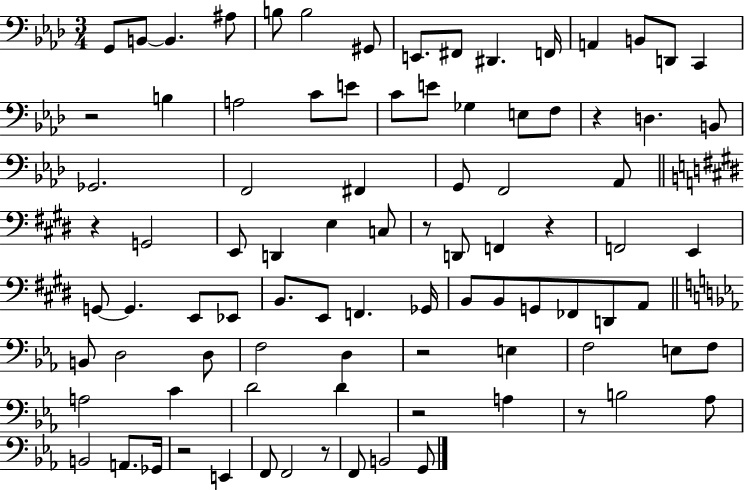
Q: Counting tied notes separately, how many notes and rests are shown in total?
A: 90